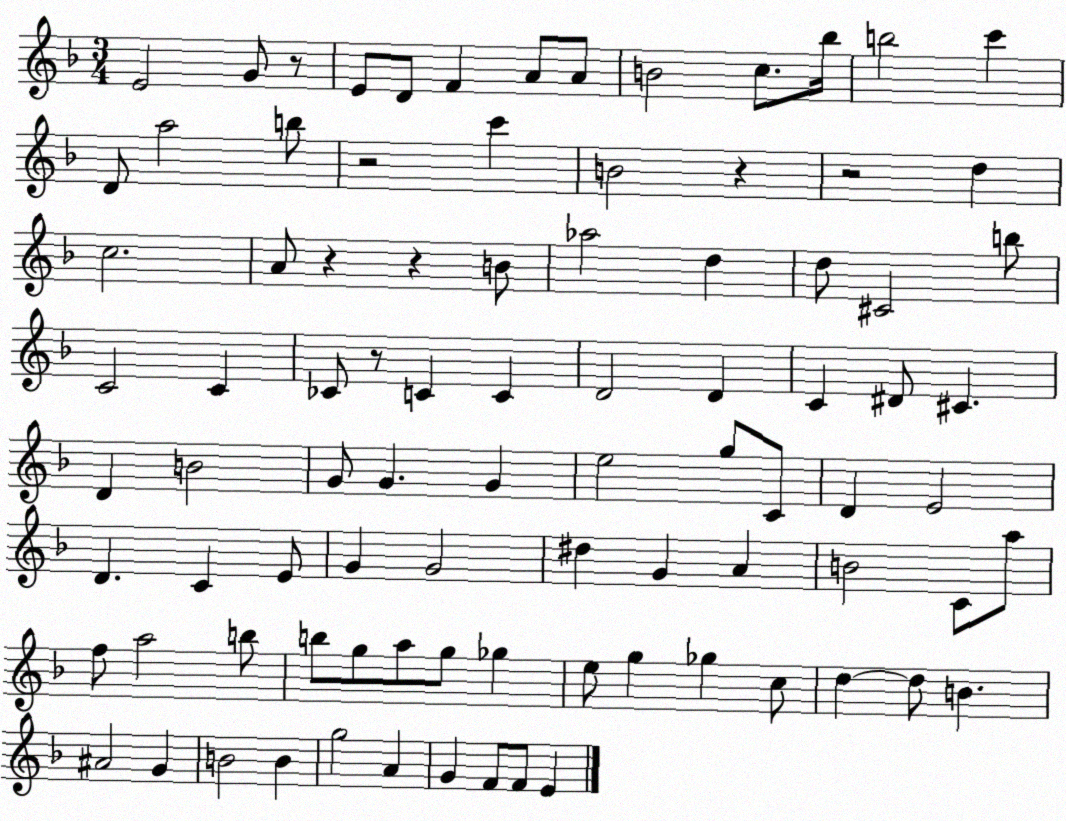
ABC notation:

X:1
T:
M:3/4
L:1/8
K:F
E4 G z | E D F2 A A | =B4 c3/2 _b/2 | =b4 c'2 |
D a4 =b | z4 c'2 | =B4 z2 | z4 d2 |
c6 | A z2 z2 =B | _a4 d2 | d ^C4 =b |
C4 C2 | _C z =C2 =C2 | D4 D2 | C2 ^D ^C3 |
D2 =B4 | G G3 G2 | e4 g C | D2 E4 |
D3 C2 E | G2 G4 | ^d2 G2 A2 | =B4 C a |
f a4 =b | =b g a g _g2 | e g2 _g2 c | d2- d =B3 |
^A4 G2 | =B4 =B2 | g4 A2 | G2 F F E2 |]